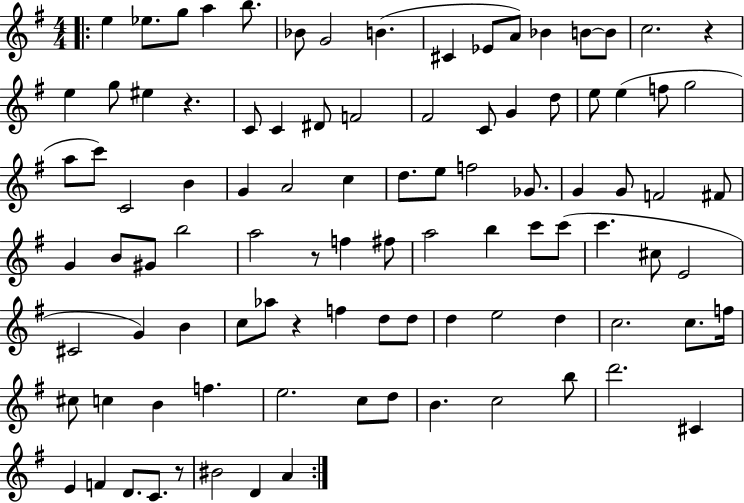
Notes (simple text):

E5/q Eb5/e. G5/e A5/q B5/e. Bb4/e G4/h B4/q. C#4/q Eb4/e A4/e Bb4/q B4/e B4/e C5/h. R/q E5/q G5/e E#5/q R/q. C4/e C4/q D#4/e F4/h F#4/h C4/e G4/q D5/e E5/e E5/q F5/e G5/h A5/e C6/e C4/h B4/q G4/q A4/h C5/q D5/e. E5/e F5/h Gb4/e. G4/q G4/e F4/h F#4/e G4/q B4/e G#4/e B5/h A5/h R/e F5/q F#5/e A5/h B5/q C6/e C6/e C6/q. C#5/e E4/h C#4/h G4/q B4/q C5/e Ab5/e R/q F5/q D5/e D5/e D5/q E5/h D5/q C5/h. C5/e. F5/s C#5/e C5/q B4/q F5/q. E5/h. C5/e D5/e B4/q. C5/h B5/e D6/h. C#4/q E4/q F4/q D4/e. C4/e. R/e B#4/h D4/q A4/q